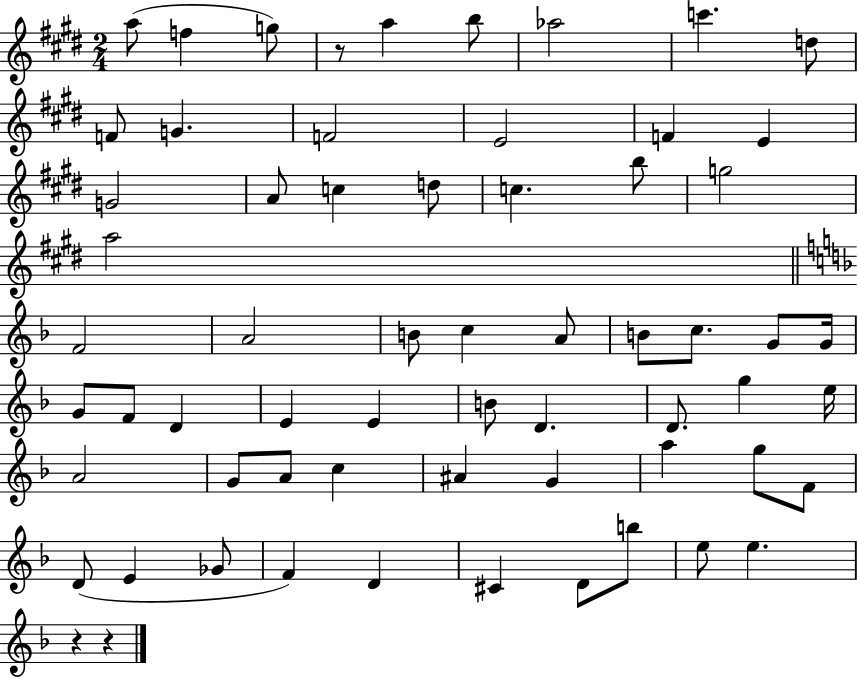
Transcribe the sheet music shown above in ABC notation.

X:1
T:
M:2/4
L:1/8
K:E
(a =f2 =g) | z a2 b | _a4 | =c'3 =d |
=F =G3 | =F4 | E4 | =F2 E2 |
=G4 | A =c2 =d | =c3 b | =g4 |
a4 ||
K:F
F4 | A4 | =B c2 A | =B c3/2 G G/2 |
G F D2 | E2 E2 | =B D3 | D3/2 g2 e/2 |
A4 | G A c2 | ^A2 G2 | a2 g F |
(D E2 _G | F2) D2 | ^C2 D =b | e e3 |
z2 z2 |]